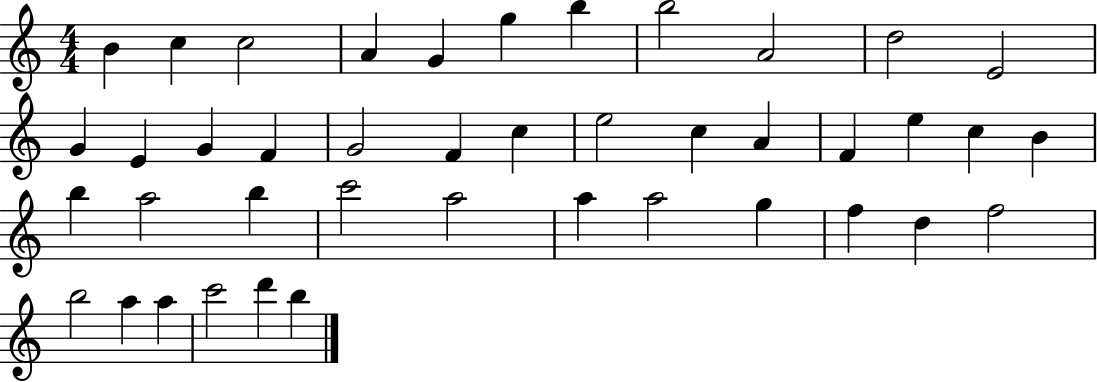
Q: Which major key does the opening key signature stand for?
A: C major